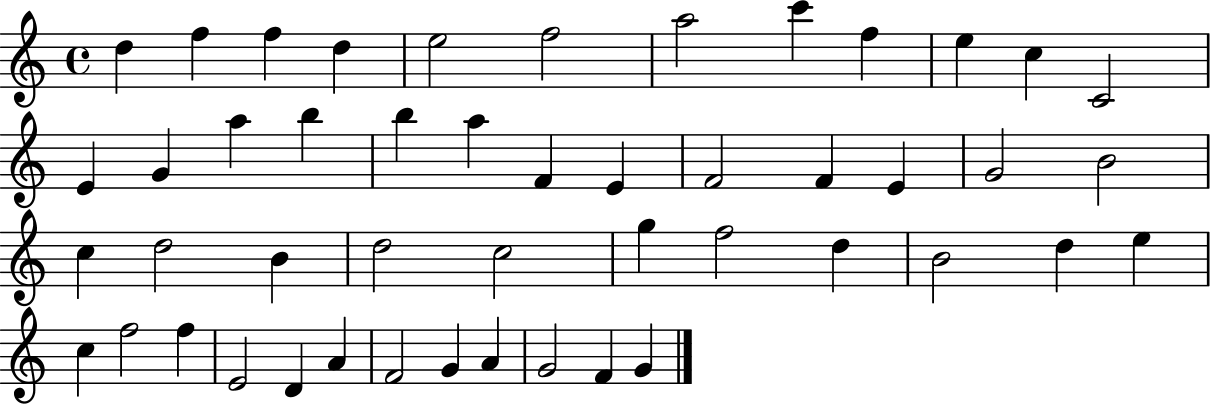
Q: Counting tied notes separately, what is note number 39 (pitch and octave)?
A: F5